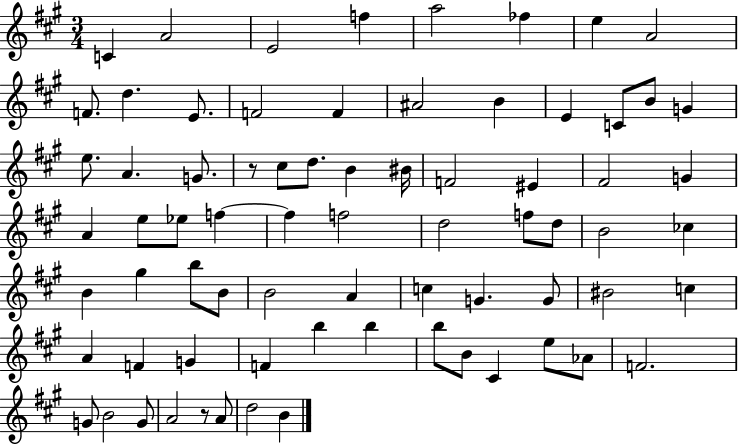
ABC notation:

X:1
T:
M:3/4
L:1/8
K:A
=C2 A4 | E4 =f2 | a4 _f2 | e2 A4 |
=F3/2 d3 E3/2 | =F4 =F2 | ^A4 B2 | E2 =C B =G2 |
e3/2 A3 =G3/2 | z c d3/2 B2 ^B/2 | =F4 ^E2 | F4 =G2 |
A2 e _e =f2- | =f2 =f4 | d4 =f d | B4 _c2 |
B2 g2 b B | B4 A2 | =c2 =G3 =G | ^B4 =c2 |
A2 =F2 =G2 | =F2 b2 b2 | b B C2 e _A | =F6 |
=G B4 =G | A4 z A | d4 B2 |]